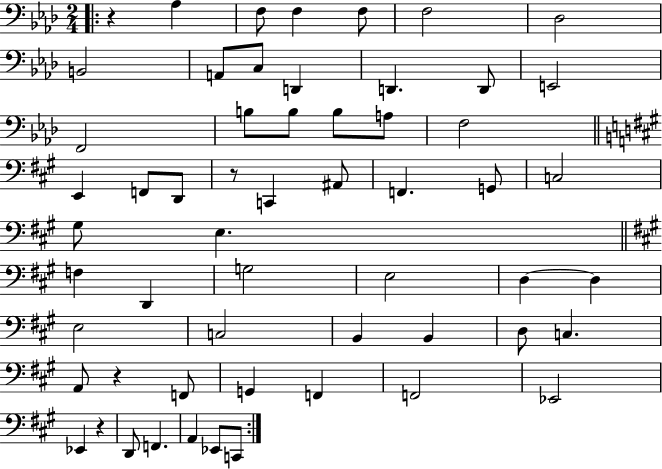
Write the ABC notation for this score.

X:1
T:
M:2/4
L:1/8
K:Ab clef=bass
|: z2 A,2 | F, F,2 F, | F,4 | D,4 |
=B,,4 | =A,, C, =D,,2 | =D,,3 =D,, | =E,,4 |
F,,4 | =B, =B, =B, =A, | F,4 ||
K:A clef=bass
E,,2 =F,, D,, | z =C,,2 ^A,, | =F,,3 =G,, | =C,4 |
G, E,3 ||
K:A clef=bass
=F,2 D,,2 | =G,4 | E,4 | D,2- D,2 |
E,4 | =C,4 | B,,2 B,,2 | D, =C,3 |
A,, z2 =F,, | =G,,2 =F,,2 | =F,,4 | _E,,4 |
_E,,2 z2 | D,, =F,,3 | A,,2 _E,, =C,, :|